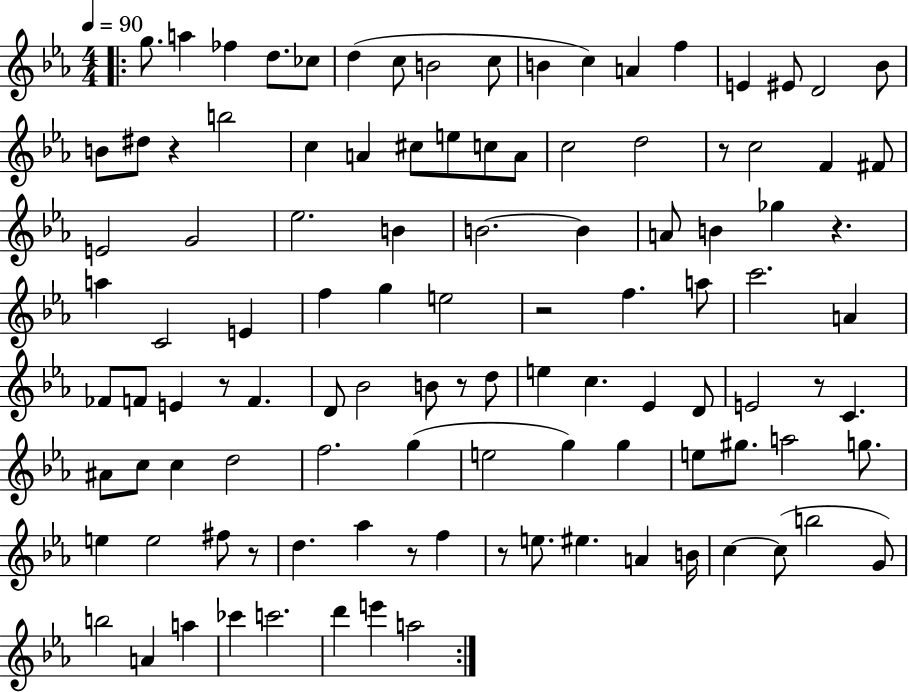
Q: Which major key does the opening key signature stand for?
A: Eb major